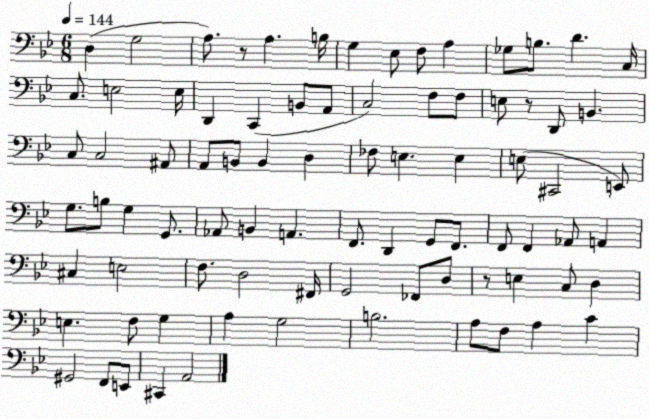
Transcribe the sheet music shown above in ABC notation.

X:1
T:
M:6/8
L:1/8
Q:1/4=144
K:Bb clef=bass
(D,2 G,4 | A,3/2) z A,3 =B,/2 | G,2 E, F, A,2 | _G, =B,3/2 D3 C,/2 |
C,3/2 =E,4 =E,/2 | D,,2 (C,,2 =B,, A,, | C,4) F, F, | =E, z D,, =B,,3 |
C, C,4 ^A,, | A,, =B,, =B,,2 D,2 | _F, =E,3 =E,2 | (=E, ^C,,4 =E,,) |
G,3/2 =B, G,2 G,,3/2 | _A,, =B,,2 =A,,3 | F,,3/2 D,,2 G,, F,,3/2 | F,, F,,2 _A,, =A,,2 |
^C,2 =E,4 | F,3/2 D,4 ^F,,/2 | G,,4 _F,, D, | z =E,2 C, D,2 |
=E,3 F, G,2 | A,2 G,4 | =B,6 | A, F, A,2 C2 |
^G,,4 F,, =E,, | ^C,,2 A,,4 |]